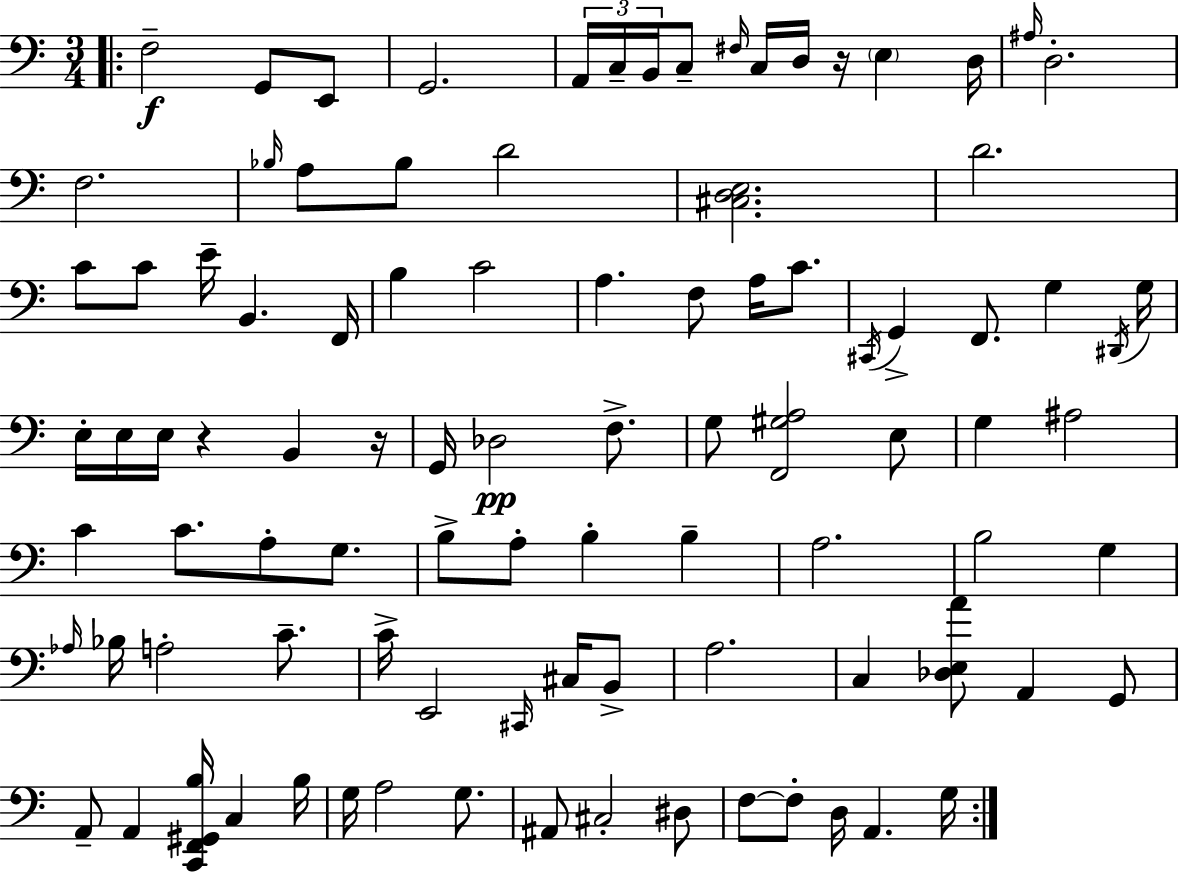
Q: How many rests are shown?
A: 3